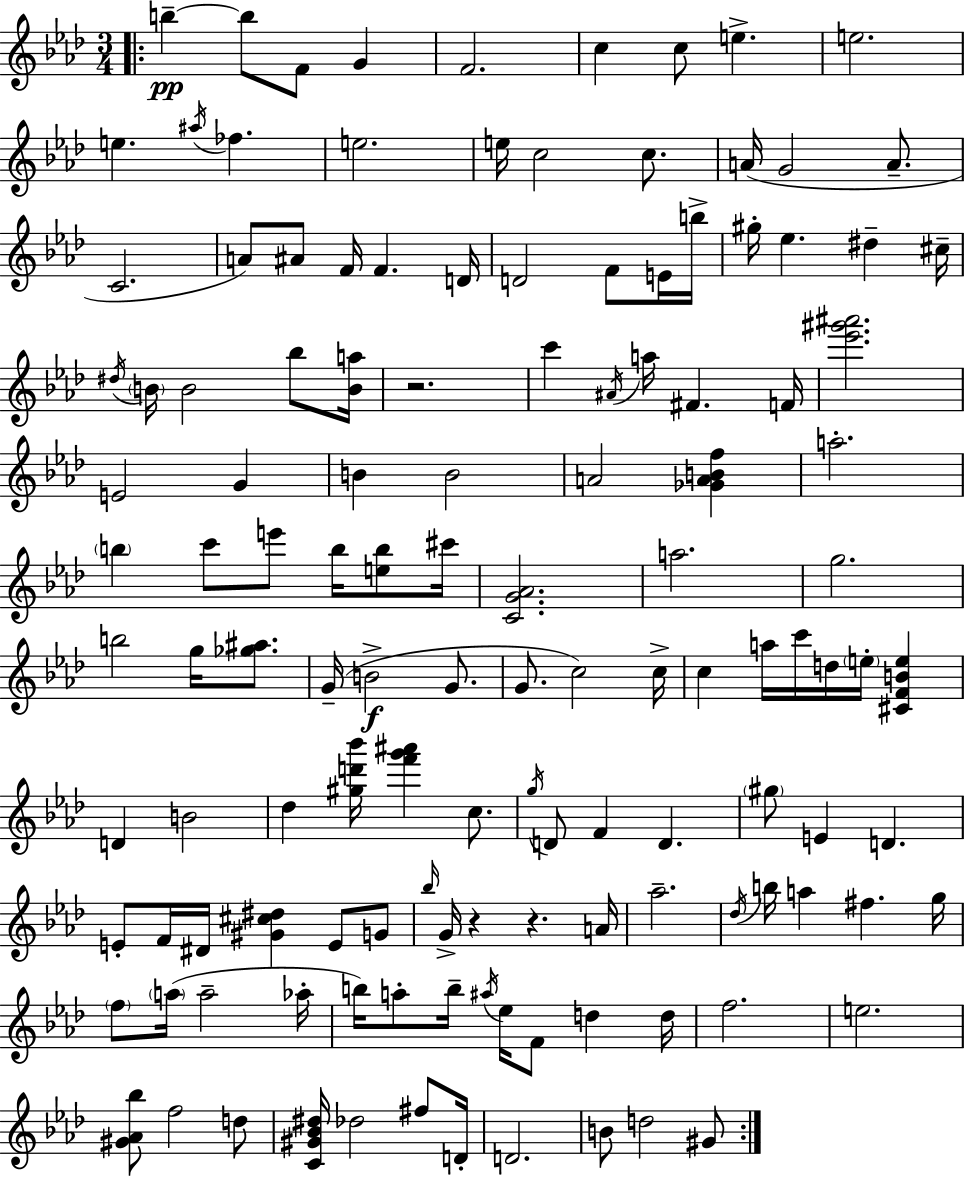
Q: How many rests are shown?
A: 3